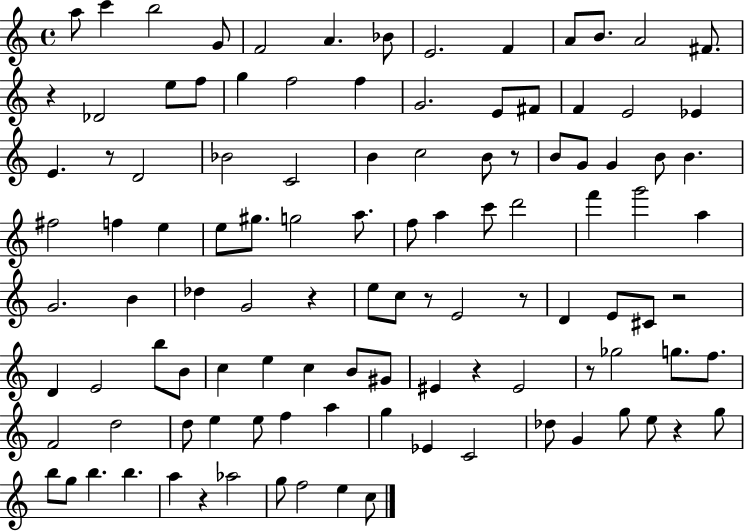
{
  \clef treble
  \time 4/4
  \defaultTimeSignature
  \key c \major
  a''8 c'''4 b''2 g'8 | f'2 a'4. bes'8 | e'2. f'4 | a'8 b'8. a'2 fis'8. | \break r4 des'2 e''8 f''8 | g''4 f''2 f''4 | g'2. e'8 fis'8 | f'4 e'2 ees'4 | \break e'4. r8 d'2 | bes'2 c'2 | b'4 c''2 b'8 r8 | b'8 g'8 g'4 b'8 b'4. | \break fis''2 f''4 e''4 | e''8 gis''8. g''2 a''8. | f''8 a''4 c'''8 d'''2 | f'''4 g'''2 a''4 | \break g'2. b'4 | des''4 g'2 r4 | e''8 c''8 r8 e'2 r8 | d'4 e'8 cis'8 r2 | \break d'4 e'2 b''8 b'8 | c''4 e''4 c''4 b'8 gis'8 | eis'4 r4 eis'2 | r8 ges''2 g''8. f''8. | \break f'2 d''2 | d''8 e''4 e''8 f''4 a''4 | g''4 ees'4 c'2 | des''8 g'4 g''8 e''8 r4 g''8 | \break b''8 g''8 b''4. b''4. | a''4 r4 aes''2 | g''8 f''2 e''4 c''8 | \bar "|."
}